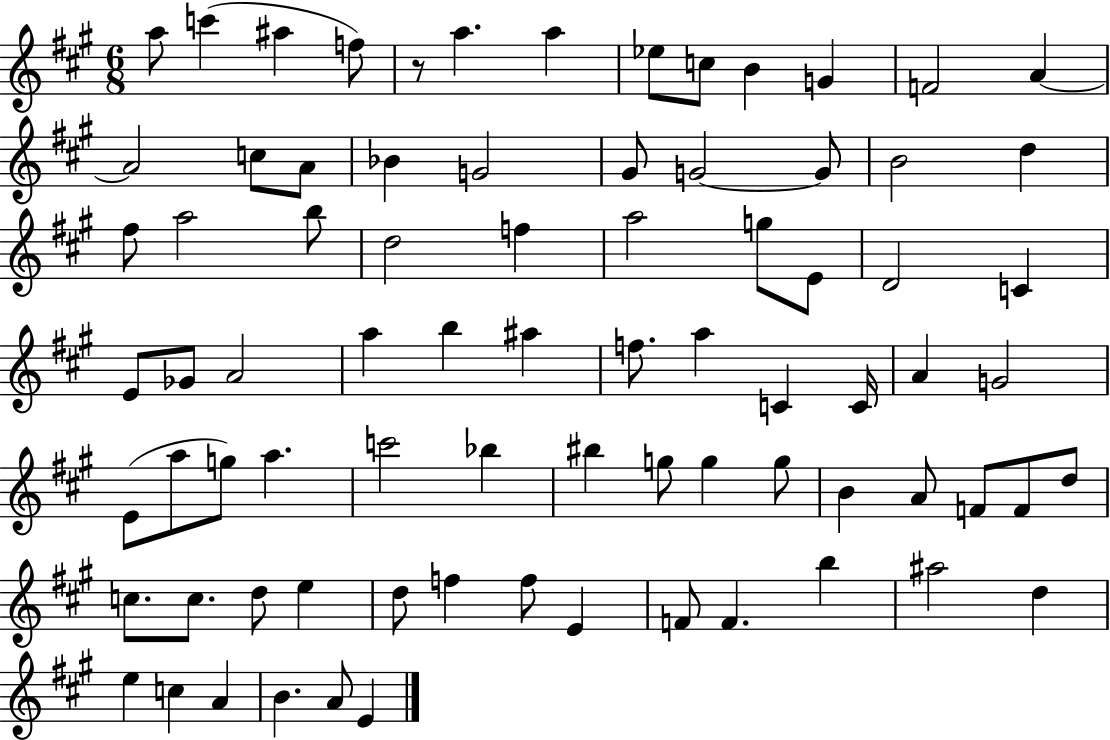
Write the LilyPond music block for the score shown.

{
  \clef treble
  \numericTimeSignature
  \time 6/8
  \key a \major
  a''8 c'''4( ais''4 f''8) | r8 a''4. a''4 | ees''8 c''8 b'4 g'4 | f'2 a'4~ | \break a'2 c''8 a'8 | bes'4 g'2 | gis'8 g'2~ g'8 | b'2 d''4 | \break fis''8 a''2 b''8 | d''2 f''4 | a''2 g''8 e'8 | d'2 c'4 | \break e'8 ges'8 a'2 | a''4 b''4 ais''4 | f''8. a''4 c'4 c'16 | a'4 g'2 | \break e'8( a''8 g''8) a''4. | c'''2 bes''4 | bis''4 g''8 g''4 g''8 | b'4 a'8 f'8 f'8 d''8 | \break c''8. c''8. d''8 e''4 | d''8 f''4 f''8 e'4 | f'8 f'4. b''4 | ais''2 d''4 | \break e''4 c''4 a'4 | b'4. a'8 e'4 | \bar "|."
}